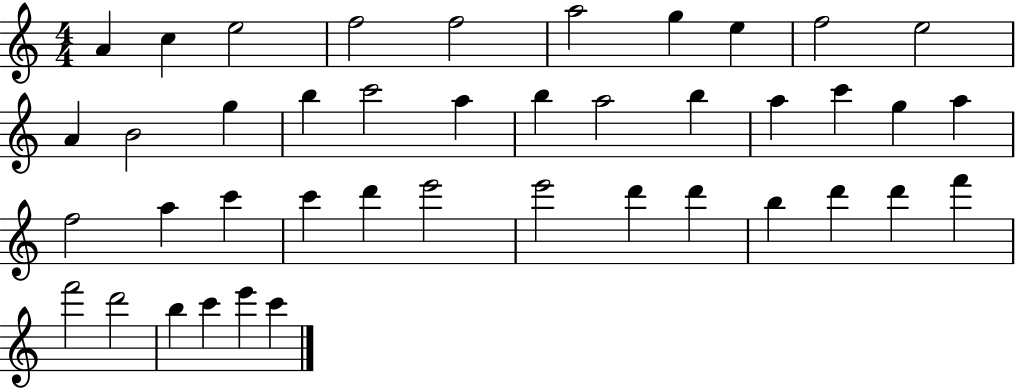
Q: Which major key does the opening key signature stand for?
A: C major